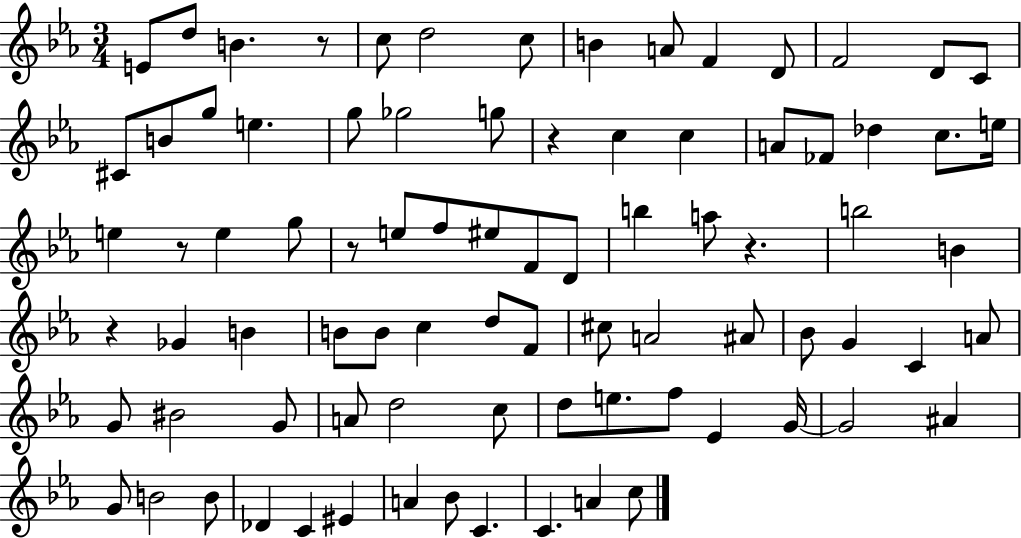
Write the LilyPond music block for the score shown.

{
  \clef treble
  \numericTimeSignature
  \time 3/4
  \key ees \major
  e'8 d''8 b'4. r8 | c''8 d''2 c''8 | b'4 a'8 f'4 d'8 | f'2 d'8 c'8 | \break cis'8 b'8 g''8 e''4. | g''8 ges''2 g''8 | r4 c''4 c''4 | a'8 fes'8 des''4 c''8. e''16 | \break e''4 r8 e''4 g''8 | r8 e''8 f''8 eis''8 f'8 d'8 | b''4 a''8 r4. | b''2 b'4 | \break r4 ges'4 b'4 | b'8 b'8 c''4 d''8 f'8 | cis''8 a'2 ais'8 | bes'8 g'4 c'4 a'8 | \break g'8 bis'2 g'8 | a'8 d''2 c''8 | d''8 e''8. f''8 ees'4 g'16~ | g'2 ais'4 | \break g'8 b'2 b'8 | des'4 c'4 eis'4 | a'4 bes'8 c'4. | c'4. a'4 c''8 | \break \bar "|."
}